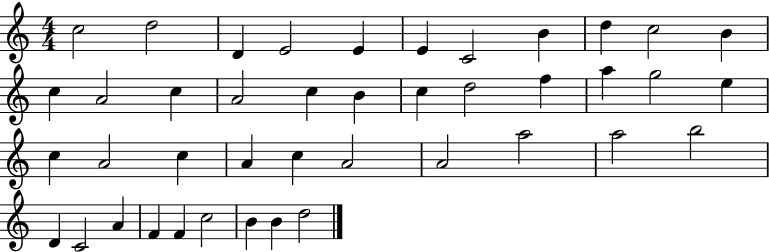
{
  \clef treble
  \numericTimeSignature
  \time 4/4
  \key c \major
  c''2 d''2 | d'4 e'2 e'4 | e'4 c'2 b'4 | d''4 c''2 b'4 | \break c''4 a'2 c''4 | a'2 c''4 b'4 | c''4 d''2 f''4 | a''4 g''2 e''4 | \break c''4 a'2 c''4 | a'4 c''4 a'2 | a'2 a''2 | a''2 b''2 | \break d'4 c'2 a'4 | f'4 f'4 c''2 | b'4 b'4 d''2 | \bar "|."
}